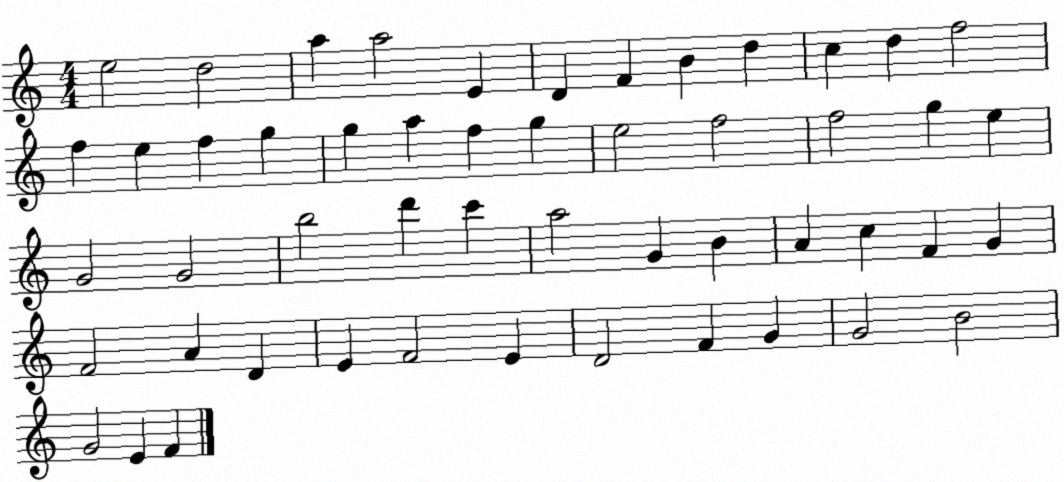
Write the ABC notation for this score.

X:1
T:
M:4/4
L:1/8
K:C
e4 d4 | a2 a4 E2 | D2 F2 B2 d2 | c2 d2 f4 |
f2 e2 f2 g2 | g2 a2 f2 g2 | e4 f4 | f4 g2 e2 |
G4 G4 | b4 d'2 c'2 | a4 G2 B2 | A2 c2 F2 G2 |
F4 A2 D2 | E2 F4 E2 | D4 F2 G2 | G4 B4 |
G4 E2 F2 |]